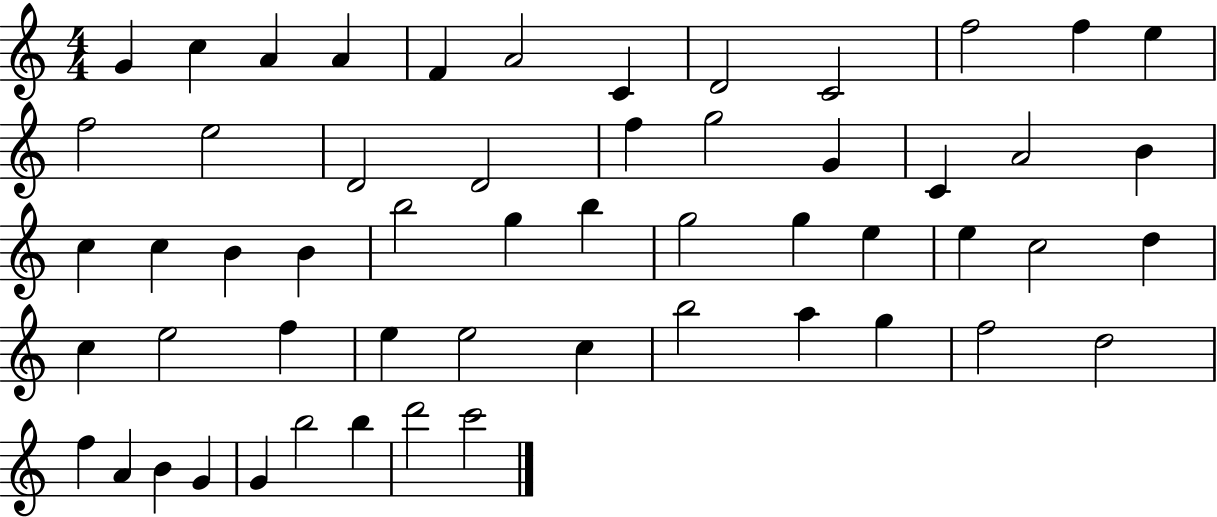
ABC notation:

X:1
T:
M:4/4
L:1/8
K:C
G2 c2 A2 A2 | F2 A4 C2 | D4 C4 | f4 f2 e2 |
f4 e4 | D4 D4 | f2 g4 G2 | C2 A4 B2 |
c2 c2 B2 B2 | b4 g2 b2 | g4 g2 e2 | e2 c4 d2 |
c2 e4 f2 | e2 e4 c2 | b4 a2 g2 | f4 d4 |
f2 A2 B2 G2 | G2 b4 b2 | d'4 c'4 |]